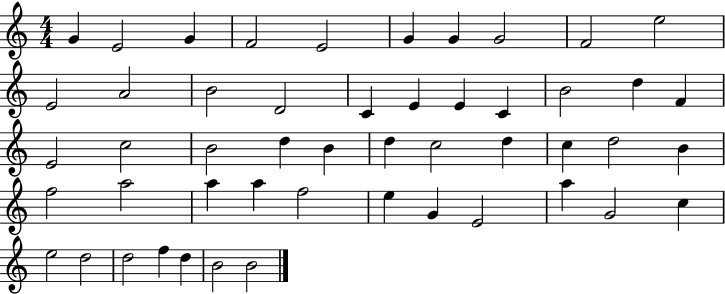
{
  \clef treble
  \numericTimeSignature
  \time 4/4
  \key c \major
  g'4 e'2 g'4 | f'2 e'2 | g'4 g'4 g'2 | f'2 e''2 | \break e'2 a'2 | b'2 d'2 | c'4 e'4 e'4 c'4 | b'2 d''4 f'4 | \break e'2 c''2 | b'2 d''4 b'4 | d''4 c''2 d''4 | c''4 d''2 b'4 | \break f''2 a''2 | a''4 a''4 f''2 | e''4 g'4 e'2 | a''4 g'2 c''4 | \break e''2 d''2 | d''2 f''4 d''4 | b'2 b'2 | \bar "|."
}